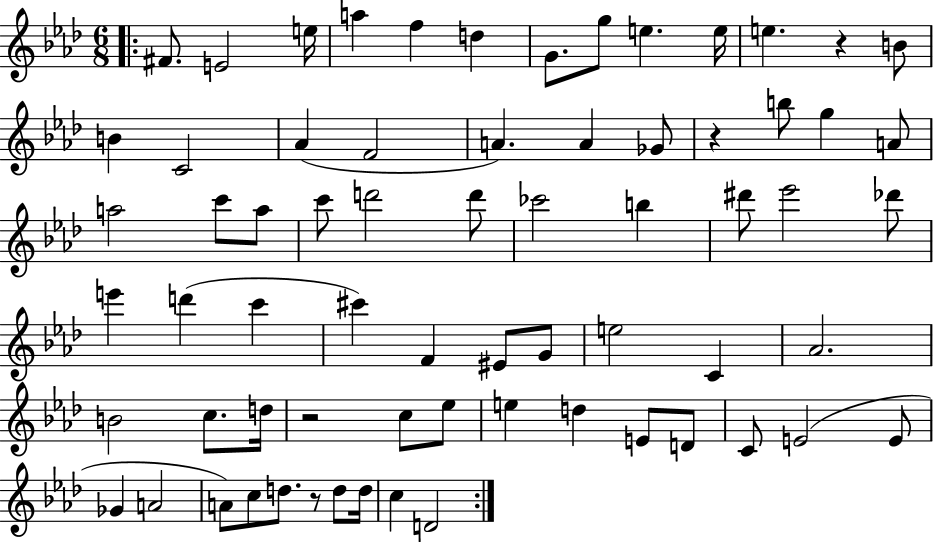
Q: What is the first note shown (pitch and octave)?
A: F#4